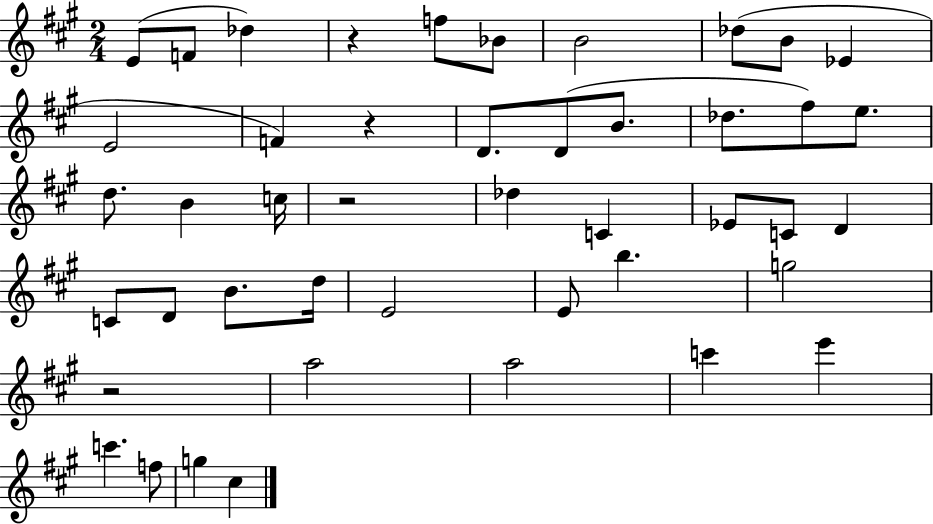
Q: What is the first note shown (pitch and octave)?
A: E4